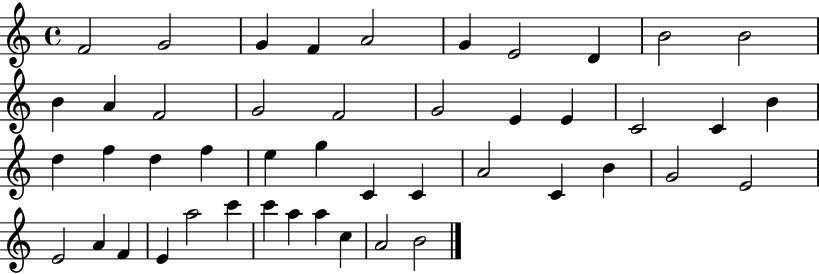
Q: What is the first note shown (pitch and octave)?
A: F4